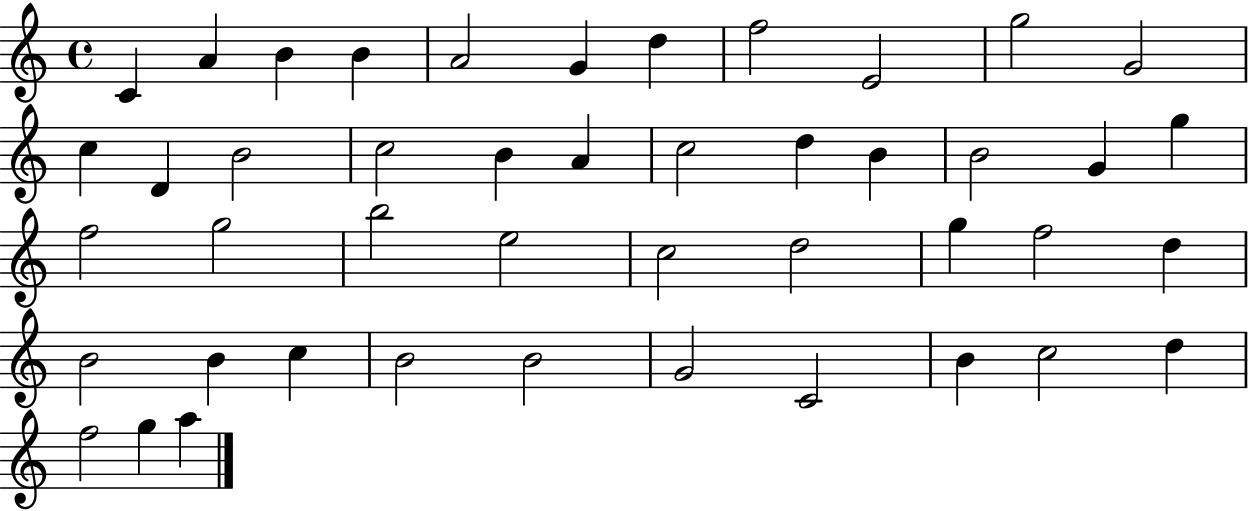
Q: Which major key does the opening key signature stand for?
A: C major